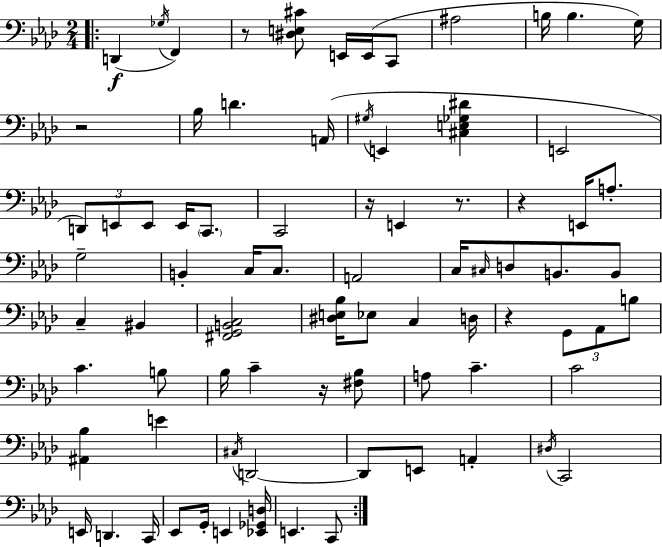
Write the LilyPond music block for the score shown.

{
  \clef bass
  \numericTimeSignature
  \time 2/4
  \key f \minor
  \repeat volta 2 { \bar ".|:" d,4(\f \acciaccatura { ges16 } f,4) | r8 <dis e cis'>8 e,16 e,16( c,8 | ais2 | b16 b4. g16) | \break r2 | bes16 d'4. a,16( | \acciaccatura { gis16 } e,4 <cis e ges dis'>4 | e,2 | \break \tuplet 3/2 { d,8) e,8 e,8 } e,16 \parenthesize c,8. | c,2 | r16 e,4 r8. | r4 e,16 a8.-. | \break g2-- | b,4-. c16 c8. | a,2 | c16 \grace { cis16 } d8 b,8. b,8 | \break c4-- bis,4 | <fis, g, b, c>2 | <dis e bes>16 ees8 c4 d16 | r4 \tuplet 3/2 { g,8 aes,8 b8 } | \break c'4. b8 | bes16 c'4-- r16 <fis bes>8 | a8 c'4.-- | c'2 | \break <ais, bes>4 e'4 | \acciaccatura { cis16 } d,2~ | d,8 e,8 a,4-. | \acciaccatura { dis16 } c,2 | \break e,16 d,4. c,16 | ees,8 g,16-. e,4 <ees, ges, d>16 | e,4. c,8 | }
}